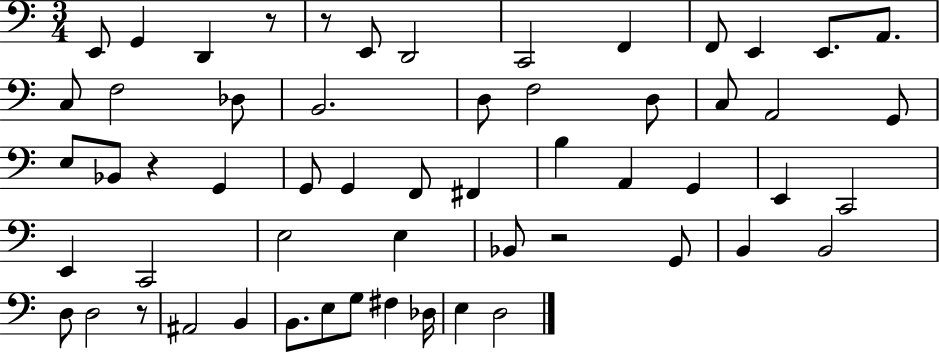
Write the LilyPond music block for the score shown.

{
  \clef bass
  \numericTimeSignature
  \time 3/4
  \key c \major
  e,8 g,4 d,4 r8 | r8 e,8 d,2 | c,2 f,4 | f,8 e,4 e,8. a,8. | \break c8 f2 des8 | b,2. | d8 f2 d8 | c8 a,2 g,8 | \break e8 bes,8 r4 g,4 | g,8 g,4 f,8 fis,4 | b4 a,4 g,4 | e,4 c,2 | \break e,4 c,2 | e2 e4 | bes,8 r2 g,8 | b,4 b,2 | \break d8 d2 r8 | ais,2 b,4 | b,8. e8 g8 fis4 des16 | e4 d2 | \break \bar "|."
}